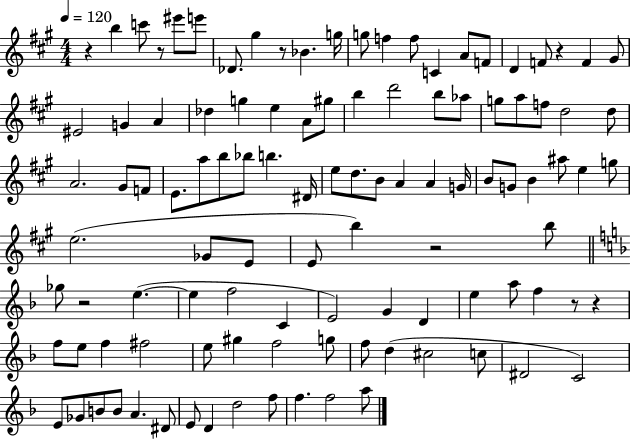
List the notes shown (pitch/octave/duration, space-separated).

R/q B5/q C6/e R/e E#6/e E6/e Db4/e. G#5/q R/e Bb4/q. G5/s G5/e F5/q F5/e C4/q A4/e F4/e D4/q F4/e R/q F4/q G#4/e E#4/h G4/q A4/q Db5/q G5/q E5/q A4/e G#5/e B5/q D6/h B5/e Ab5/e G5/e A5/e F5/e D5/h D5/e A4/h. G#4/e F4/e E4/e. A5/e B5/e Bb5/e B5/q. D#4/s E5/e D5/e. B4/e A4/q A4/q G4/s B4/e G4/e B4/q A#5/e E5/q G5/e E5/h. Gb4/e E4/e E4/e B5/q R/h B5/e Gb5/e R/h E5/q. E5/q F5/h C4/q E4/h G4/q D4/q E5/q A5/e F5/q R/e R/q F5/e E5/e F5/q F#5/h E5/e G#5/q F5/h G5/e F5/e D5/q C#5/h C5/e D#4/h C4/h E4/e Gb4/e B4/e B4/e A4/q. D#4/e E4/e D4/q D5/h F5/e F5/q. F5/h A5/e